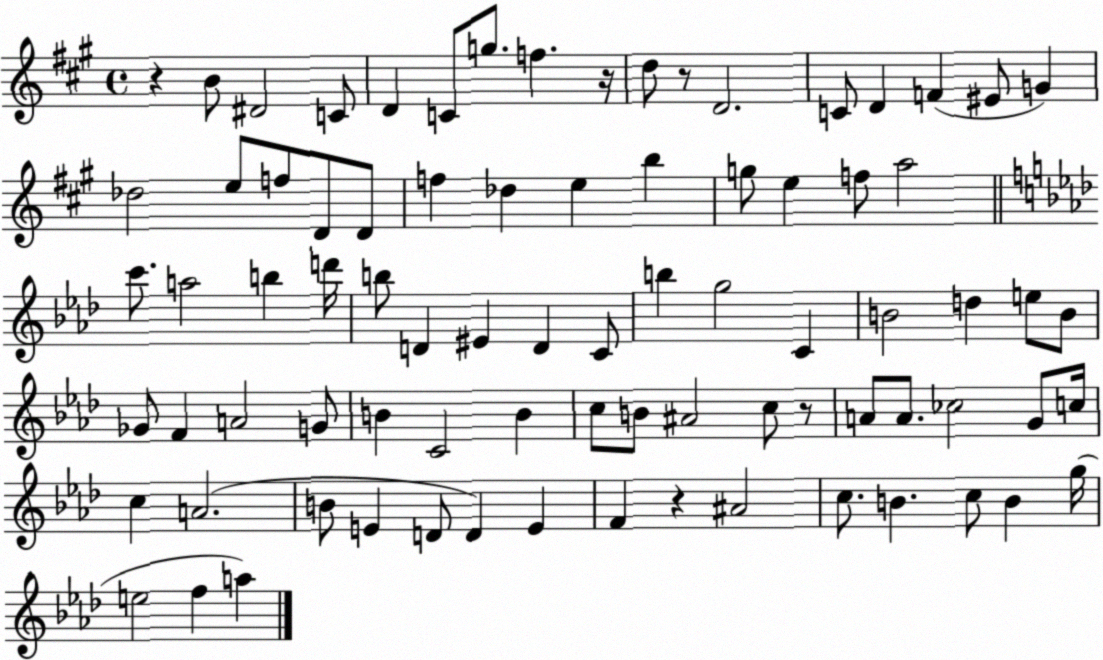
X:1
T:
M:C
L:1/8
K:A
z2 B ^D4 =C | D2 =C =g3/2 =f3 z/2 | d z D6 | =C D2 (=F2 ^E =G2) |
_d4 e =f =D =D | =f2 _d2 e2 b2 | =g e2 =f a4 ||
K:Ab
c'3/2 =a4 =b2 =d'/2 | =b =D2 ^E2 =D2 C | =b2 g4 C2 | =B4 =d2 =e =B |
_G F2 =A4 =G | =B2 C4 =B2 | c =B ^A4 c z | =A =A3/2 _c4 G =c/2 |
c2 (=A6 | =B =E2 =D =D2) =E2 | F2 z2 ^A4 | c3/2 =B3 c =B2 (g/2 |
=e4 f2 =a2) |]